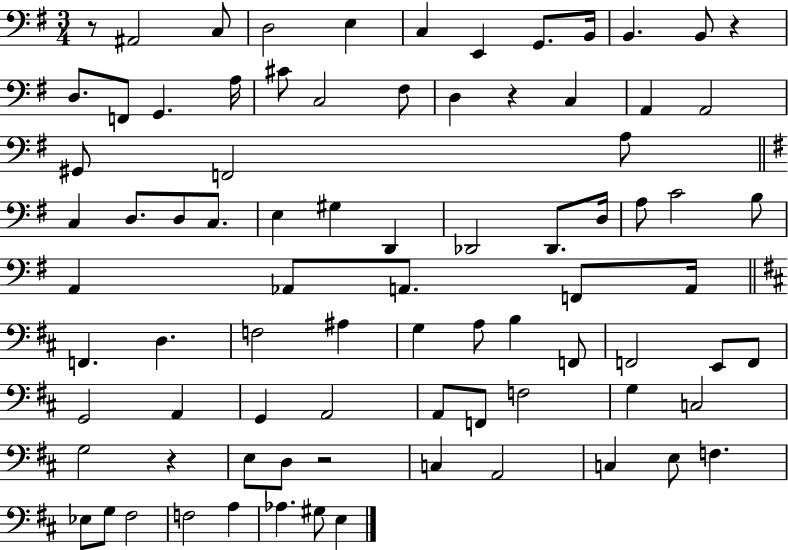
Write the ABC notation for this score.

X:1
T:
M:3/4
L:1/8
K:G clef=bass
z ^A,,4 C, | D,4 E,2 | C,2 E,,2 G,,3/2 B,,/2 | B,,3 B,, z2 |
D,3/2 =F,, G,,3 A,/2 | ^C =C,4 F, | D,2 z2 C,2 | A,,2 A,,4 |
^G,, =F,,4 A, ||
K:G clef=bass
C,2 D,3/2 D, C,3/2 | E,2 ^G,2 D,,2 | _D,,4 _D,,3/2 =D,/2 | A, C4 B, |
A,,2 _A,, =A,,3/2 =F,, =A,,/2 ||
K:Bm clef=bass
=F,,3 D,3 | =F,4 ^A,2 | G,2 A, B,2 =F,, | =F,,4 E,, =F,, |
G,,4 A,,2 | G,,2 A,,4 | A,, =F,, =F,4 | G,2 =C,4 |
G,4 z2 | E, D, z4 | =C,2 A,,4 | =C,2 E, =F,3 |
_E, G, F,4 | =F,4 A,2 | _A,3 ^G, E,2 |]